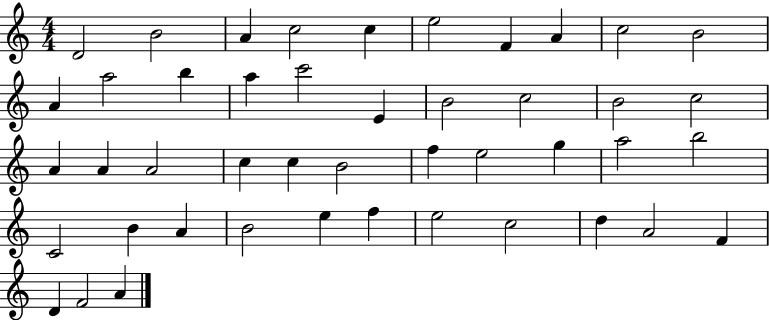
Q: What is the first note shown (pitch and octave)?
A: D4